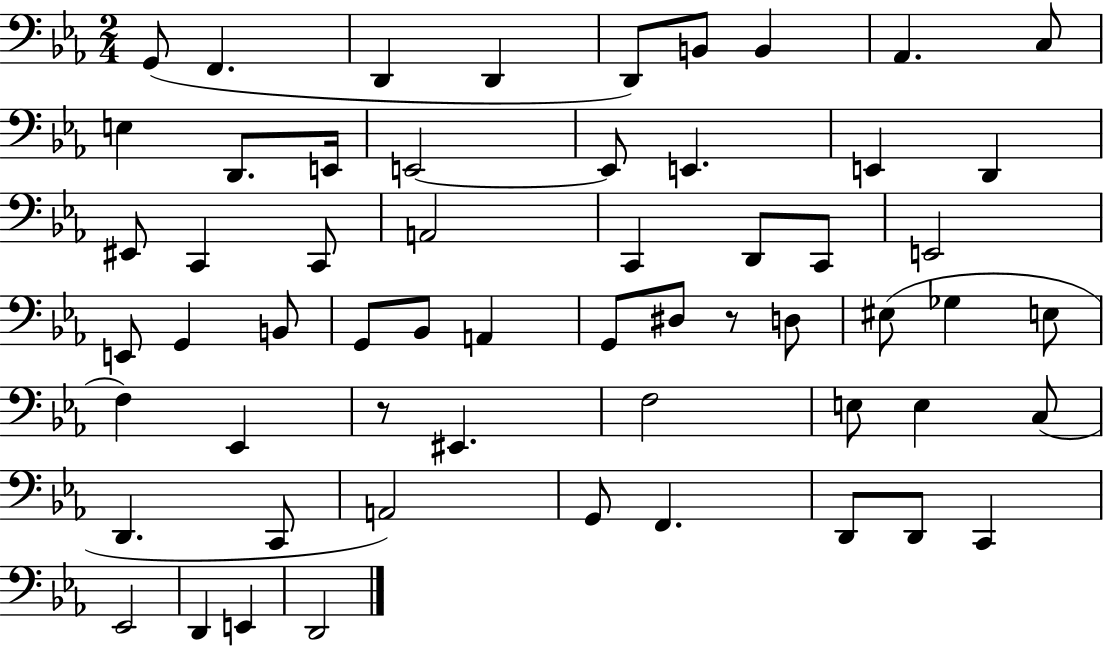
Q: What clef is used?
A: bass